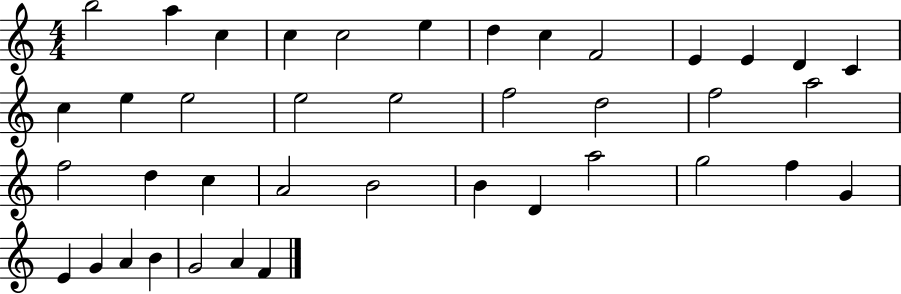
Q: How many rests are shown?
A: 0